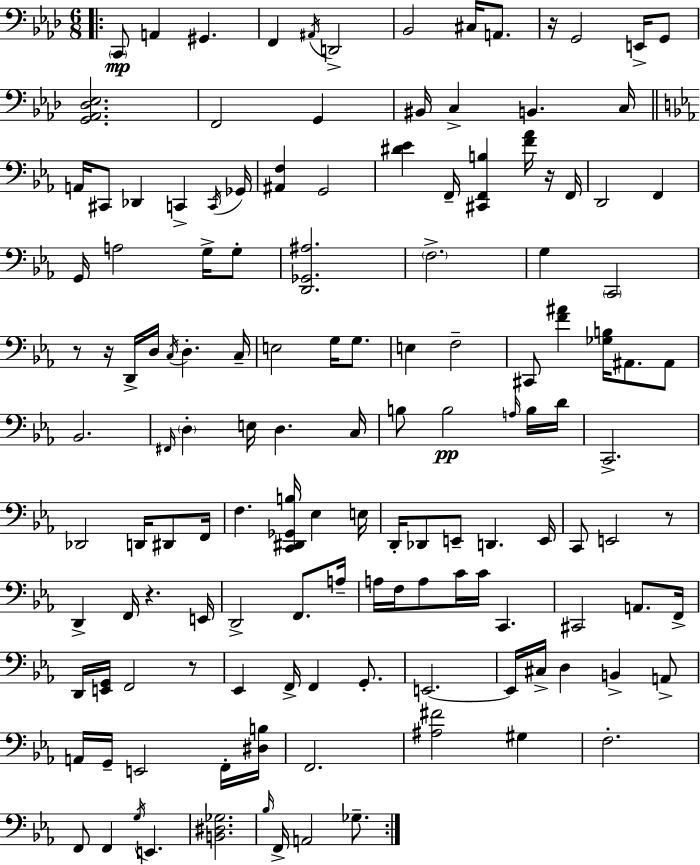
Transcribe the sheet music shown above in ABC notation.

X:1
T:
M:6/8
L:1/8
K:Ab clef=bass
|: !mp!C,, =A,,2 ^G,,3 | F,,2 {/^A,,/2} !accent!=D,,4 | B,,4 ^C,/2 =A,,3/2 | z/2 G,,4 !accent!=E,,/2 G,, |
[G,,A,,D,E,]6 | F,,4 G,,2 | ^B,,/2 !accent!C,2 =B,,3 C,/2 ||
K:Cm clef=bass
=A,,/2 ^C,, _D,,2 !accent!=C,,2 {/=C,,/2} _G,,/2 | [^A,,F,]2 G,,4 | [^DE]2 !tenuto!F,,/2 [^C,,F,,=B,]2 [FA]/2 z/2 F,,/2 | D,,4 F,,2 |
G,,/2 =A,4 !accent!G,/2 .G, | [D,,_G,,^A,]6 | !accent!F,6 | G,2 C,,4 |
z z/2 !accent!D,,/2 D,/2 {/C,/2} .D,3 !tenuto!C,/2 | =E,4 G,/2 G,3/2 | =E,2 !tenuto!F,4 | ^C,, [F^A]2 [_G,=B,]/2 ^A,,3/2 ^A,, |
B,,6 | {^F,,/2} .D,2 =E,/2 D,3 C,/2 | =B, !pp!=B,4 {=A,/2} =B,/2 D/2 | !accent!C,,6 |
_D,,4 =D,,/2 ^D,, F,,/2 | F,3 [C,,^D,,_G,,=B,]/2 E,2 =E,/2 | .D,,/2 _D,, !tenuto!=E,, =D,,3 =E,,/2 | C,, =E,,4 z |
!accent!D,,2 F,,/2 z3 =E,,/2 | !accent!D,,4 F,,3/2 !tenuto!=A,/2 | =A,/2 F,/2 =A, C/2 C/2 C,,3 | ^C,,4 =A,,3/2 !accent!F,,/2 |
D,,/2 [=E,,G,,]/2 F,,4 z | E,,2 !accent!F,,/2 F,,2 .G,,3/2 | =E,,6- | =E,,/2 !accent!^C,/2 D,2 !accent!=B,,2 !accent!=A,, |
=A,,/2 !tenuto!G,,/2 =E,,4 .F,,/2 [^D,=B,]/2 | F,,6 | [^A,^F]4 ^G,2 | .F,6 |
F,, F,,2 {/G,/2} =E,,3 | [=B,,^D,_G,]6 | {B,/2} !accent!F,,/2 =A,,4 !tenuto!_G,3/2 :|